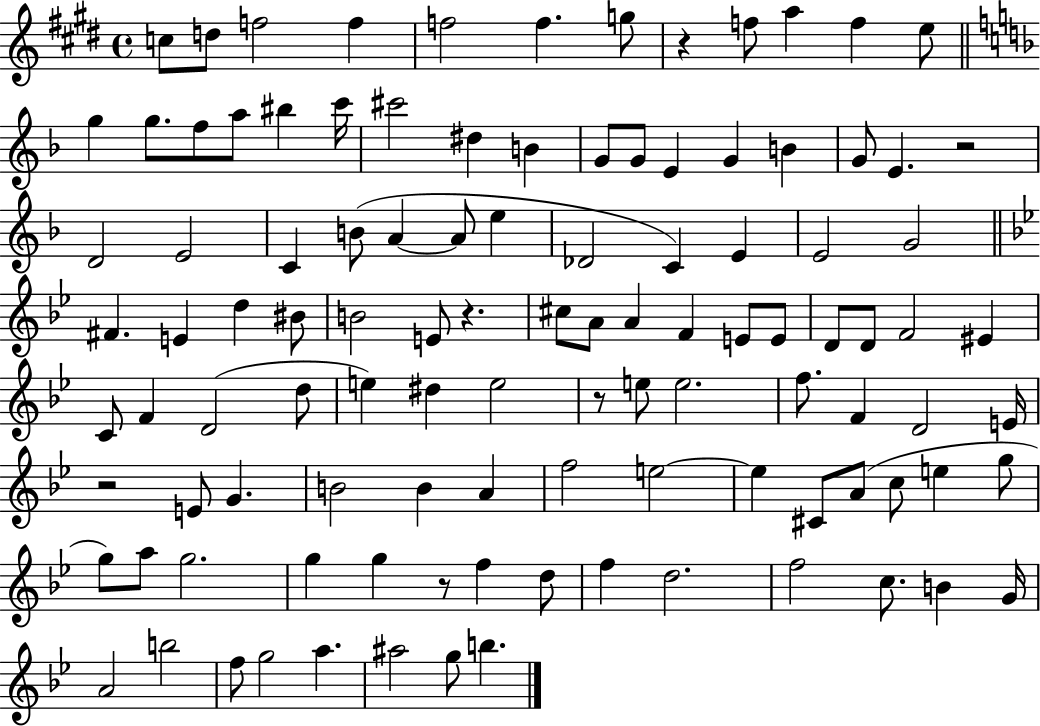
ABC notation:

X:1
T:
M:C
L:1/8
K:E
=c =d =f4 =f2 | =f4 =f3 =g | z2 =f a2 =f2 e ||
K:Dm
g2 g3/2 f a ^b2 c'/2 | ^c'4 ^d2 =B2 | G G E2 G2 =B2 | G E3 z4 |
D4 E4 | C2 (=B A2- A e2 | _D4 C2) E2 | E4 G4 ||
K:Bb
^F3 =E2 d2 ^B | =B4 =E z3 | ^c A A2 F2 =E =E | D D F4 ^E2 |
C F2 (D4 d | =e2) ^d2 =e4 | z =e =e6 | f3/2 F2 D4 =E/2 |
z4 =E G3 | =B4 =B2 A2 | f4 =e4- | =e2 ^C (A =c =e2 g |
g) a g6 | g2 g2 z f2 d | f2 d6 | f4 c3/2 =B2 G/2 |
A4 =b4 | f g4 a3 | ^a4 g =b3 |]